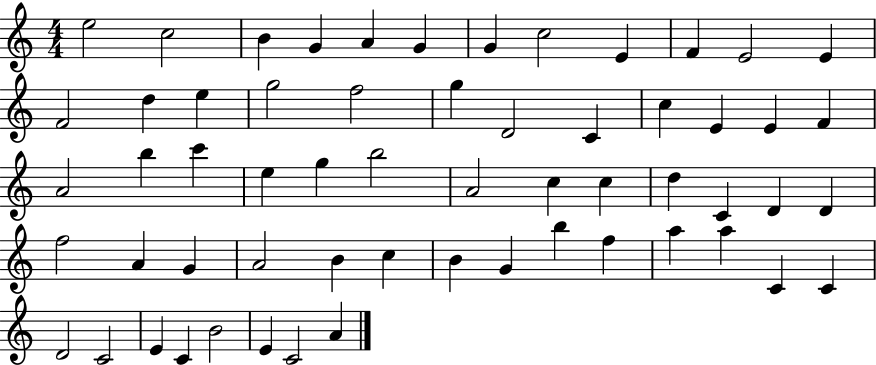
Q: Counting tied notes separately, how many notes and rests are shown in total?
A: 59